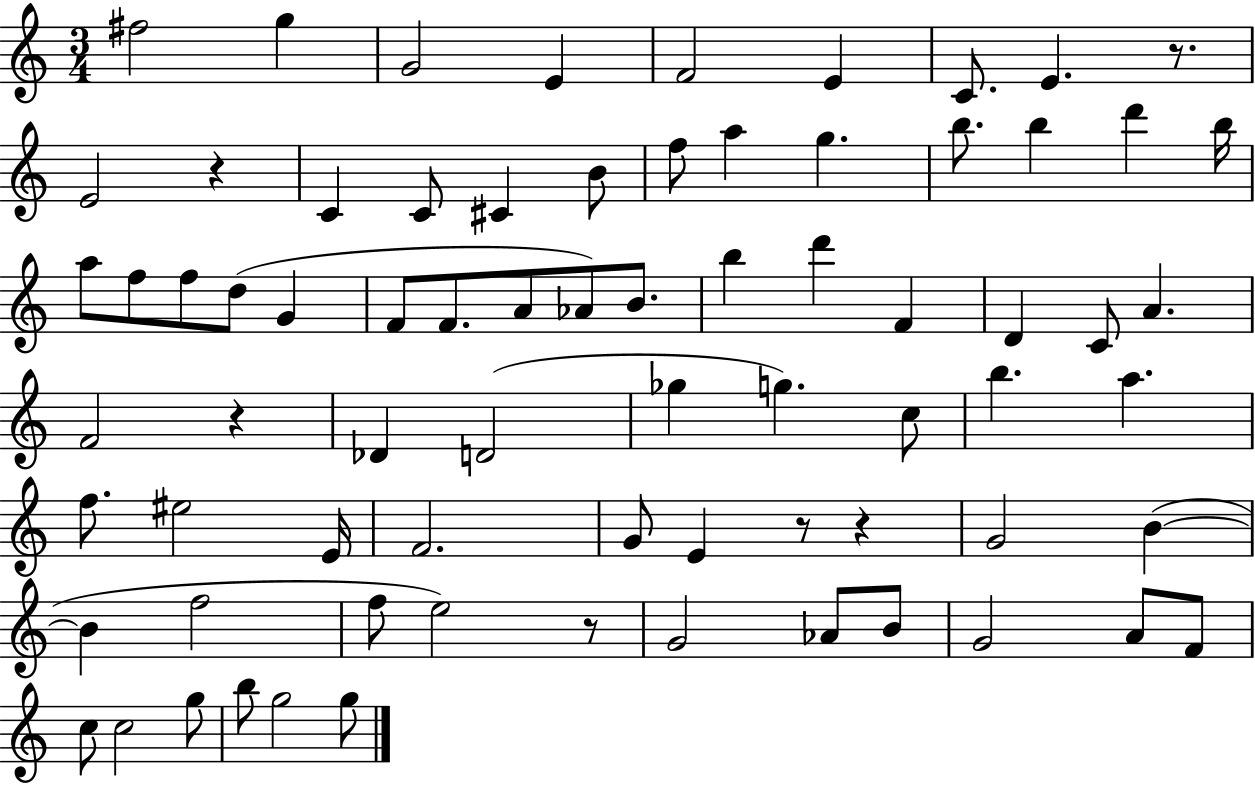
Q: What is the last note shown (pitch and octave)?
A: G5